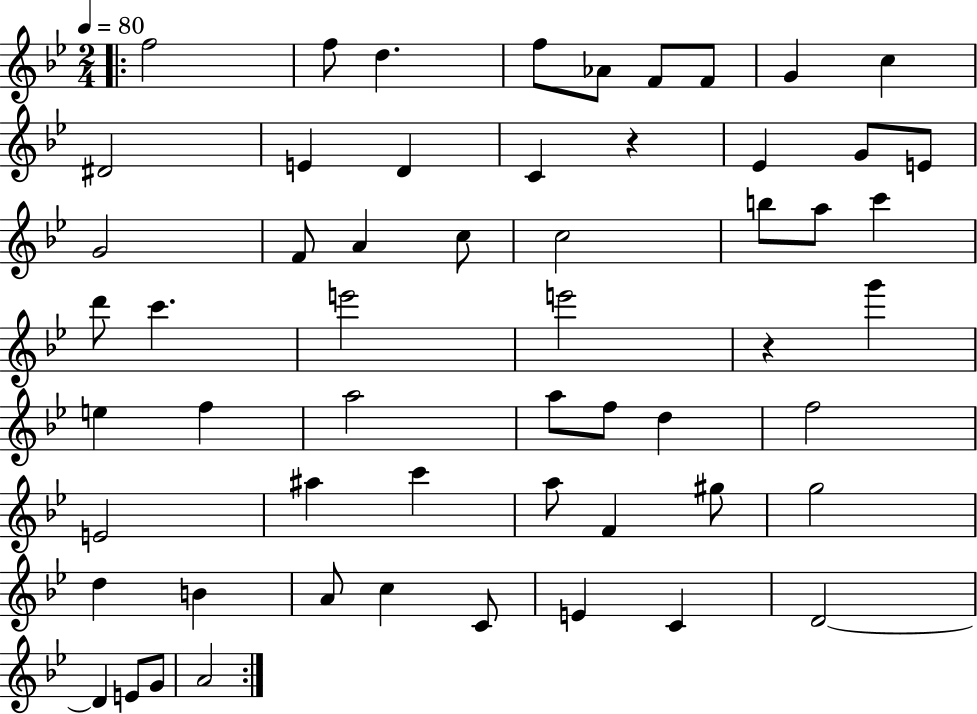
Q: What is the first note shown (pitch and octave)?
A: F5